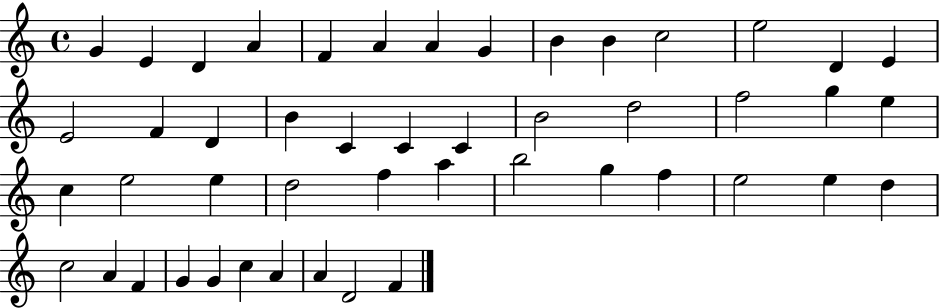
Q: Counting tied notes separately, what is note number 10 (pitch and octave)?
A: B4